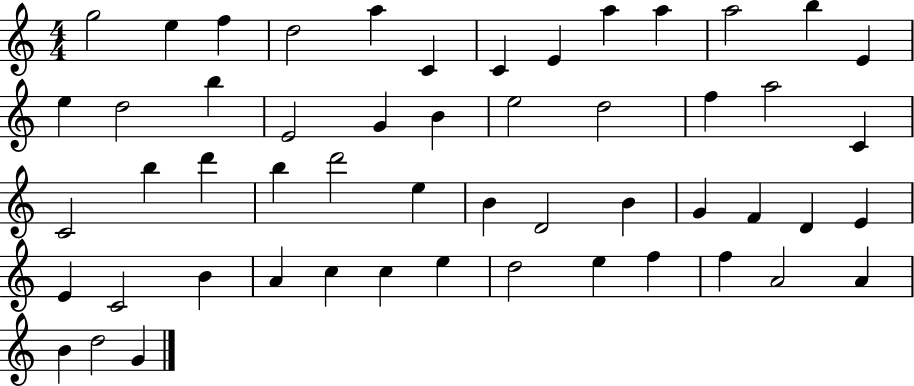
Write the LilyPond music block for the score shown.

{
  \clef treble
  \numericTimeSignature
  \time 4/4
  \key c \major
  g''2 e''4 f''4 | d''2 a''4 c'4 | c'4 e'4 a''4 a''4 | a''2 b''4 e'4 | \break e''4 d''2 b''4 | e'2 g'4 b'4 | e''2 d''2 | f''4 a''2 c'4 | \break c'2 b''4 d'''4 | b''4 d'''2 e''4 | b'4 d'2 b'4 | g'4 f'4 d'4 e'4 | \break e'4 c'2 b'4 | a'4 c''4 c''4 e''4 | d''2 e''4 f''4 | f''4 a'2 a'4 | \break b'4 d''2 g'4 | \bar "|."
}